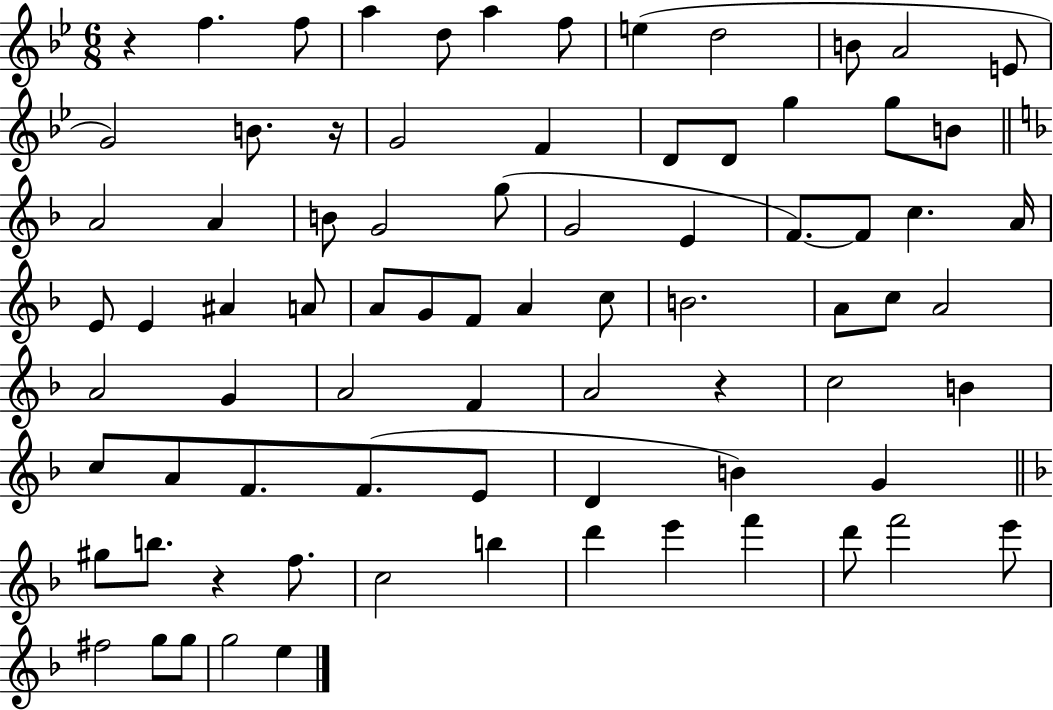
{
  \clef treble
  \numericTimeSignature
  \time 6/8
  \key bes \major
  r4 f''4. f''8 | a''4 d''8 a''4 f''8 | e''4( d''2 | b'8 a'2 e'8 | \break g'2) b'8. r16 | g'2 f'4 | d'8 d'8 g''4 g''8 b'8 | \bar "||" \break \key d \minor a'2 a'4 | b'8 g'2 g''8( | g'2 e'4 | f'8.~) f'8 c''4. a'16 | \break e'8 e'4 ais'4 a'8 | a'8 g'8 f'8 a'4 c''8 | b'2. | a'8 c''8 a'2 | \break a'2 g'4 | a'2 f'4 | a'2 r4 | c''2 b'4 | \break c''8 a'8 f'8. f'8.( e'8 | d'4 b'4) g'4 | \bar "||" \break \key d \minor gis''8 b''8. r4 f''8. | c''2 b''4 | d'''4 e'''4 f'''4 | d'''8 f'''2 e'''8 | \break fis''2 g''8 g''8 | g''2 e''4 | \bar "|."
}